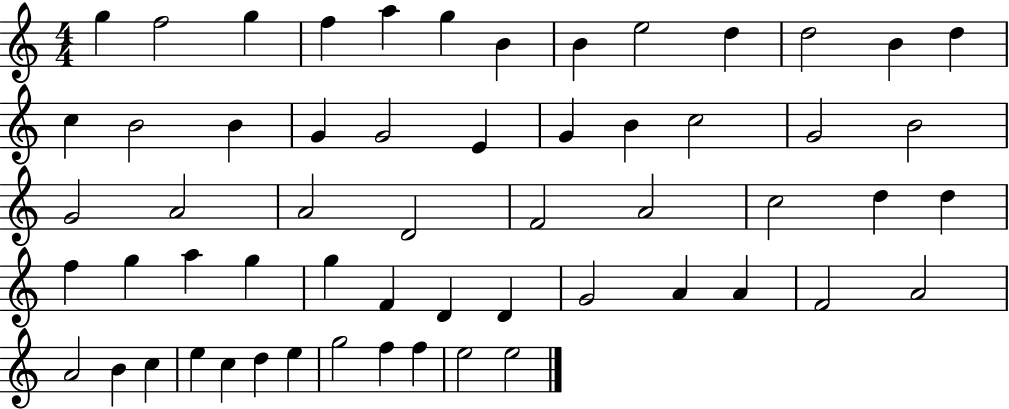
G5/q F5/h G5/q F5/q A5/q G5/q B4/q B4/q E5/h D5/q D5/h B4/q D5/q C5/q B4/h B4/q G4/q G4/h E4/q G4/q B4/q C5/h G4/h B4/h G4/h A4/h A4/h D4/h F4/h A4/h C5/h D5/q D5/q F5/q G5/q A5/q G5/q G5/q F4/q D4/q D4/q G4/h A4/q A4/q F4/h A4/h A4/h B4/q C5/q E5/q C5/q D5/q E5/q G5/h F5/q F5/q E5/h E5/h